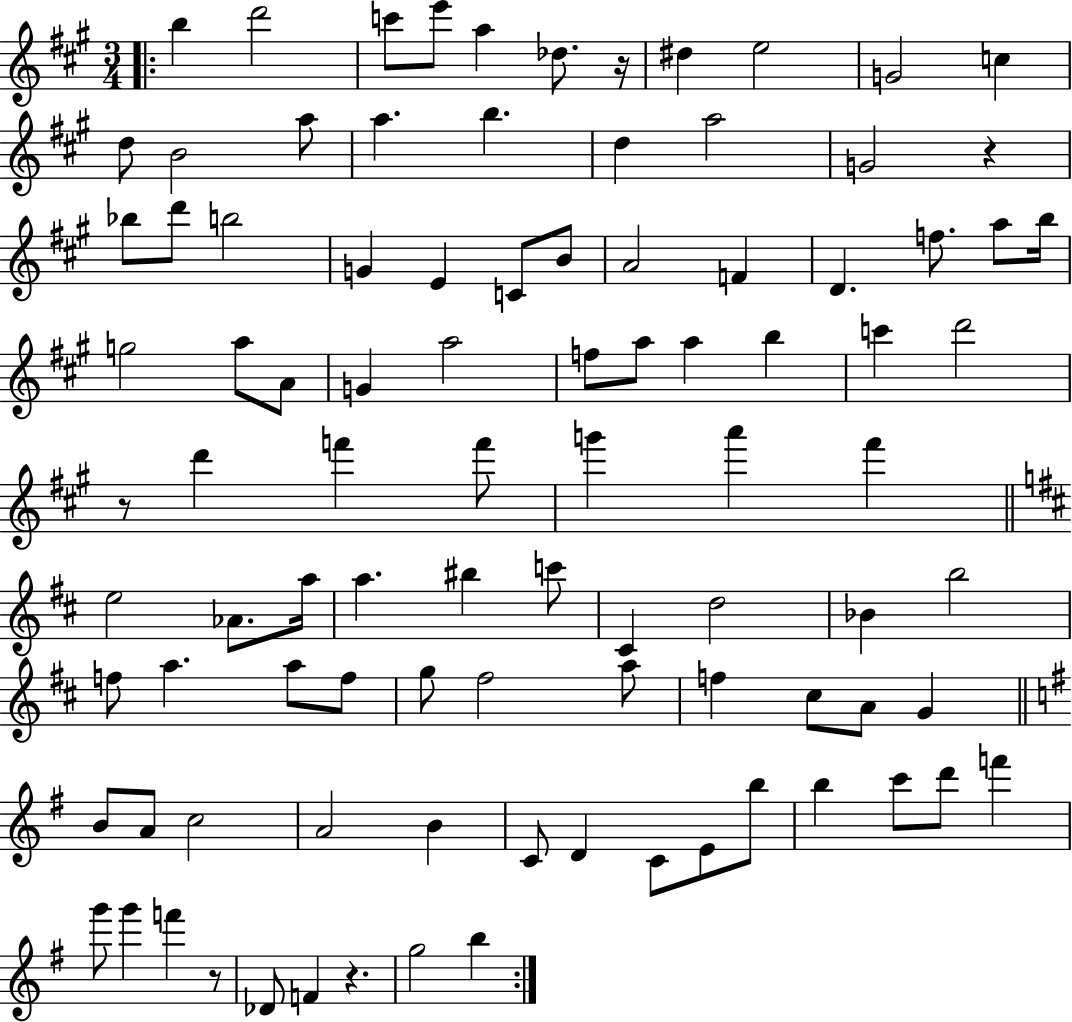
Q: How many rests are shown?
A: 5